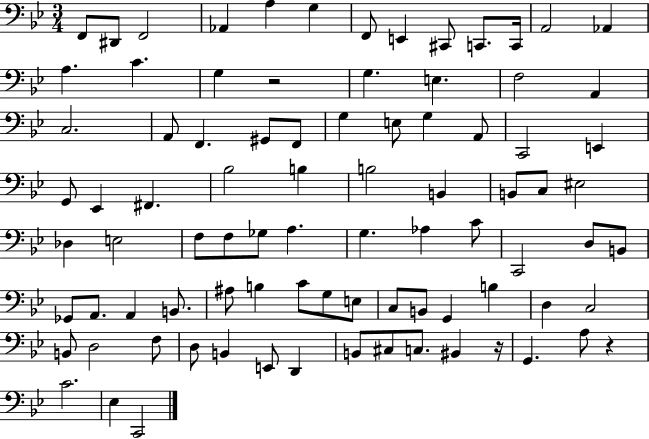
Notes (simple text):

F2/e D#2/e F2/h Ab2/q A3/q G3/q F2/e E2/q C#2/e C2/e. C2/s A2/h Ab2/q A3/q. C4/q. G3/q R/h G3/q. E3/q. F3/h A2/q C3/h. A2/e F2/q. G#2/e F2/e G3/q E3/e G3/q A2/e C2/h E2/q G2/e Eb2/q F#2/q. Bb3/h B3/q B3/h B2/q B2/e C3/e E#3/h Db3/q E3/h F3/e F3/e Gb3/e A3/q. G3/q. Ab3/q C4/e C2/h D3/e B2/e Gb2/e A2/e. A2/q B2/e. A#3/e B3/q C4/e G3/e E3/e C3/e B2/e G2/q B3/q D3/q C3/h B2/e D3/h F3/e D3/e B2/q E2/e D2/q B2/e C#3/e C3/e. B#2/q R/s G2/q. A3/e R/q C4/h. Eb3/q C2/h